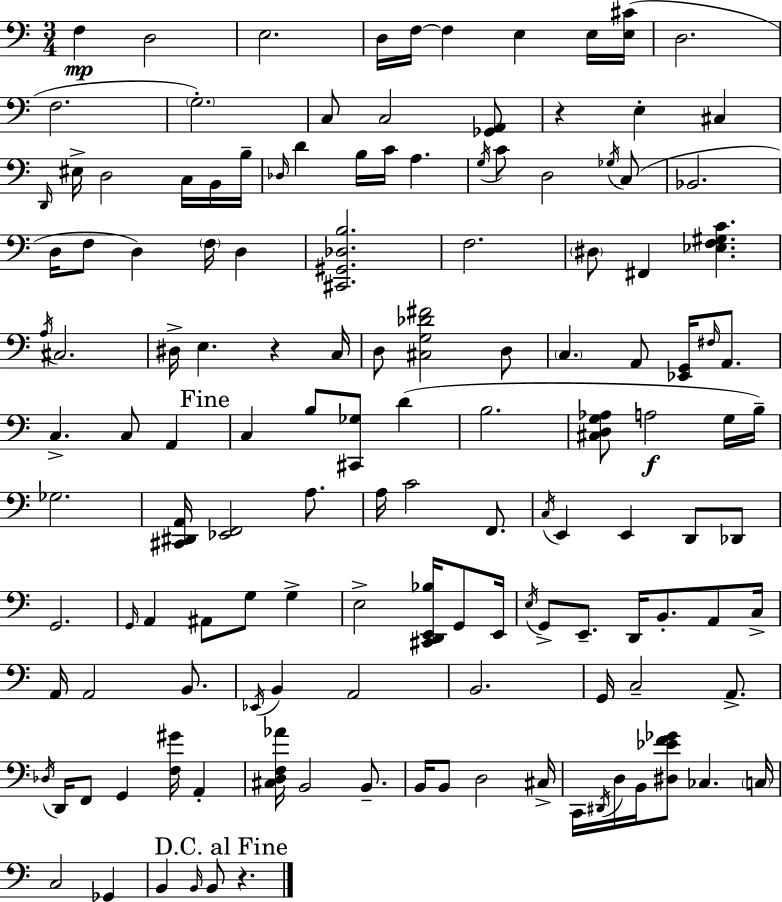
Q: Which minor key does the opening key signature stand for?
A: A minor